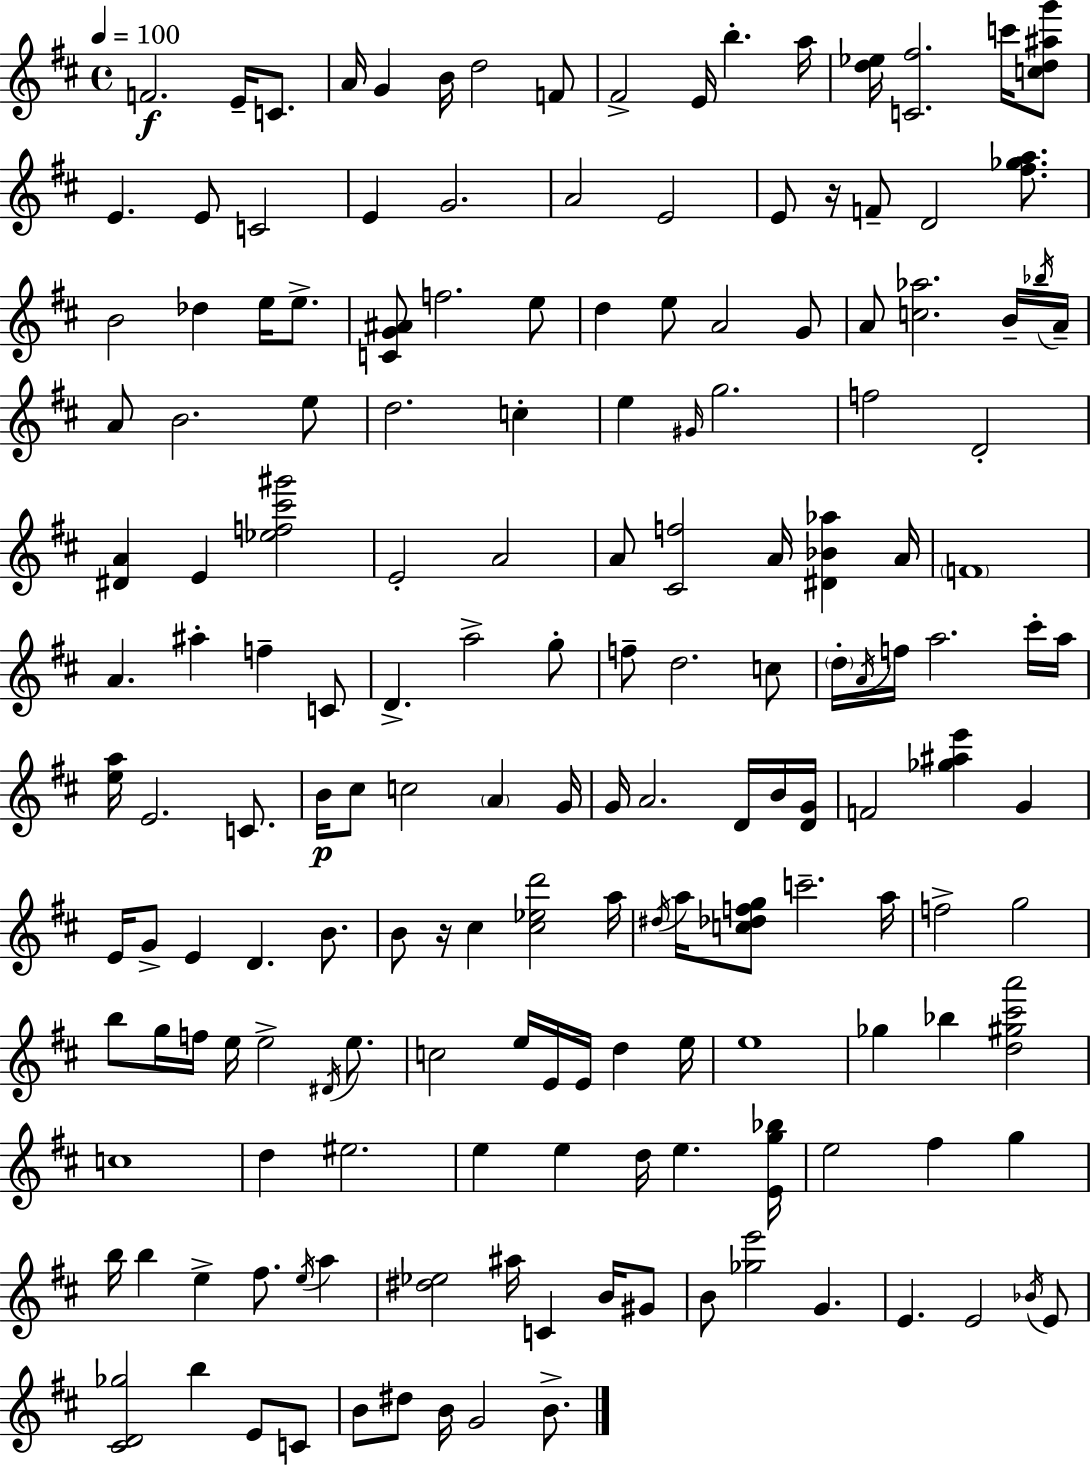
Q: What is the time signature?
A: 4/4